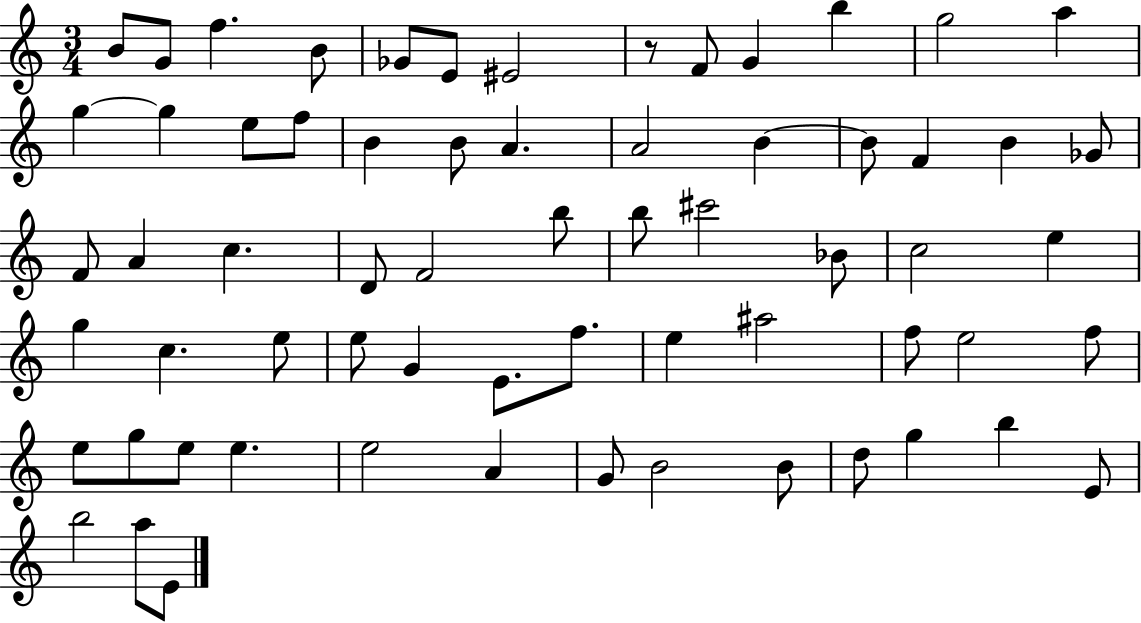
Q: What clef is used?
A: treble